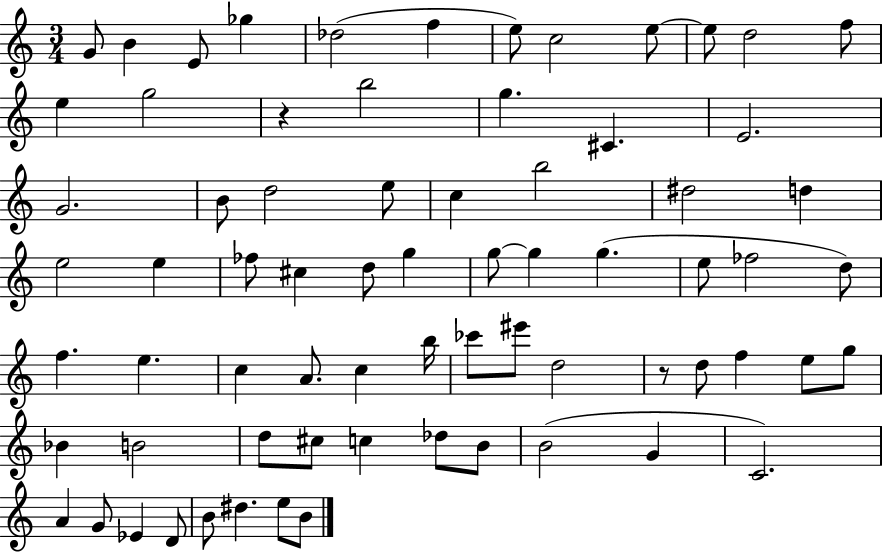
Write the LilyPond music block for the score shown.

{
  \clef treble
  \numericTimeSignature
  \time 3/4
  \key c \major
  g'8 b'4 e'8 ges''4 | des''2( f''4 | e''8) c''2 e''8~ | e''8 d''2 f''8 | \break e''4 g''2 | r4 b''2 | g''4. cis'4. | e'2. | \break g'2. | b'8 d''2 e''8 | c''4 b''2 | dis''2 d''4 | \break e''2 e''4 | fes''8 cis''4 d''8 g''4 | g''8~ g''4 g''4.( | e''8 fes''2 d''8) | \break f''4. e''4. | c''4 a'8. c''4 b''16 | ces'''8 eis'''8 d''2 | r8 d''8 f''4 e''8 g''8 | \break bes'4 b'2 | d''8 cis''8 c''4 des''8 b'8 | b'2( g'4 | c'2.) | \break a'4 g'8 ees'4 d'8 | b'8 dis''4. e''8 b'8 | \bar "|."
}